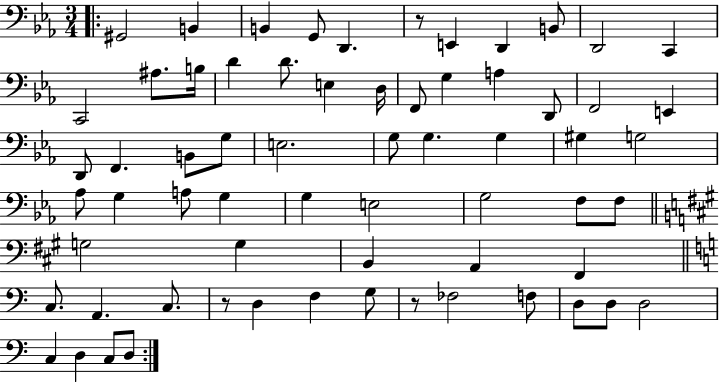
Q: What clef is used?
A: bass